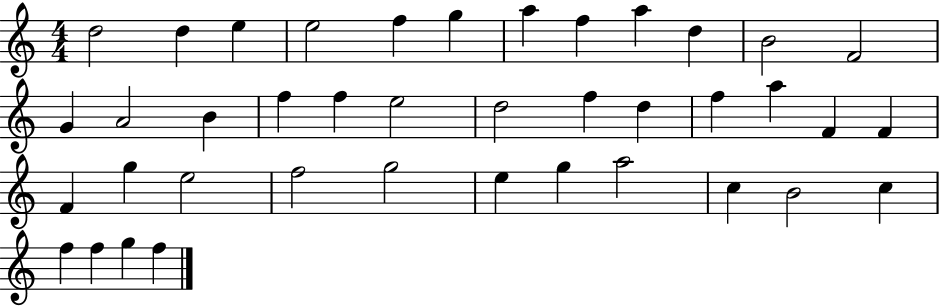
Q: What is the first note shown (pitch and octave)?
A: D5